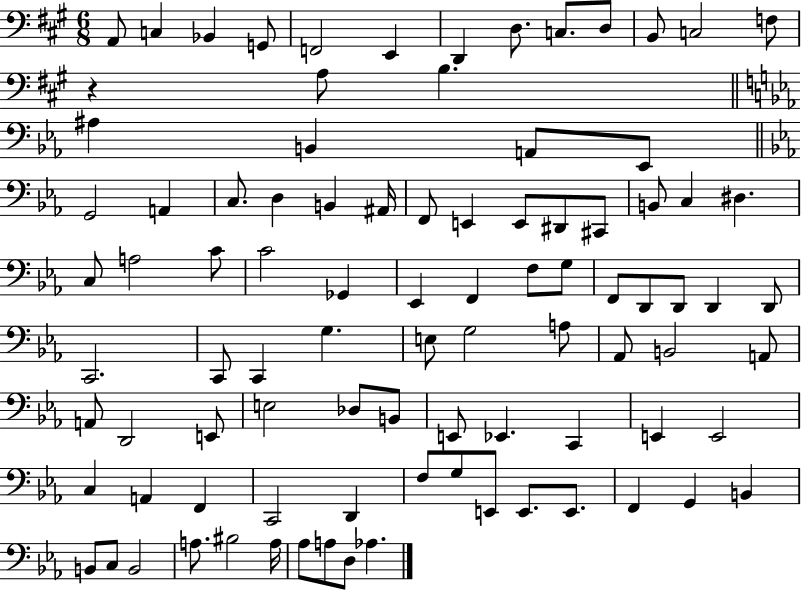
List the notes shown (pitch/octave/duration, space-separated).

A2/e C3/q Bb2/q G2/e F2/h E2/q D2/q D3/e. C3/e. D3/e B2/e C3/h F3/e R/q A3/e B3/q. A#3/q B2/q A2/e Eb2/e G2/h A2/q C3/e. D3/q B2/q A#2/s F2/e E2/q E2/e D#2/e C#2/e B2/e C3/q D#3/q. C3/e A3/h C4/e C4/h Gb2/q Eb2/q F2/q F3/e G3/e F2/e D2/e D2/e D2/q D2/e C2/h. C2/e C2/q G3/q. E3/e G3/h A3/e Ab2/e B2/h A2/e A2/e D2/h E2/e E3/h Db3/e B2/e E2/e Eb2/q. C2/q E2/q E2/h C3/q A2/q F2/q C2/h D2/q F3/e G3/e E2/e E2/e. E2/e. F2/q G2/q B2/q B2/e C3/e B2/h A3/e. B#3/h A3/s Ab3/e A3/e D3/e Ab3/q.